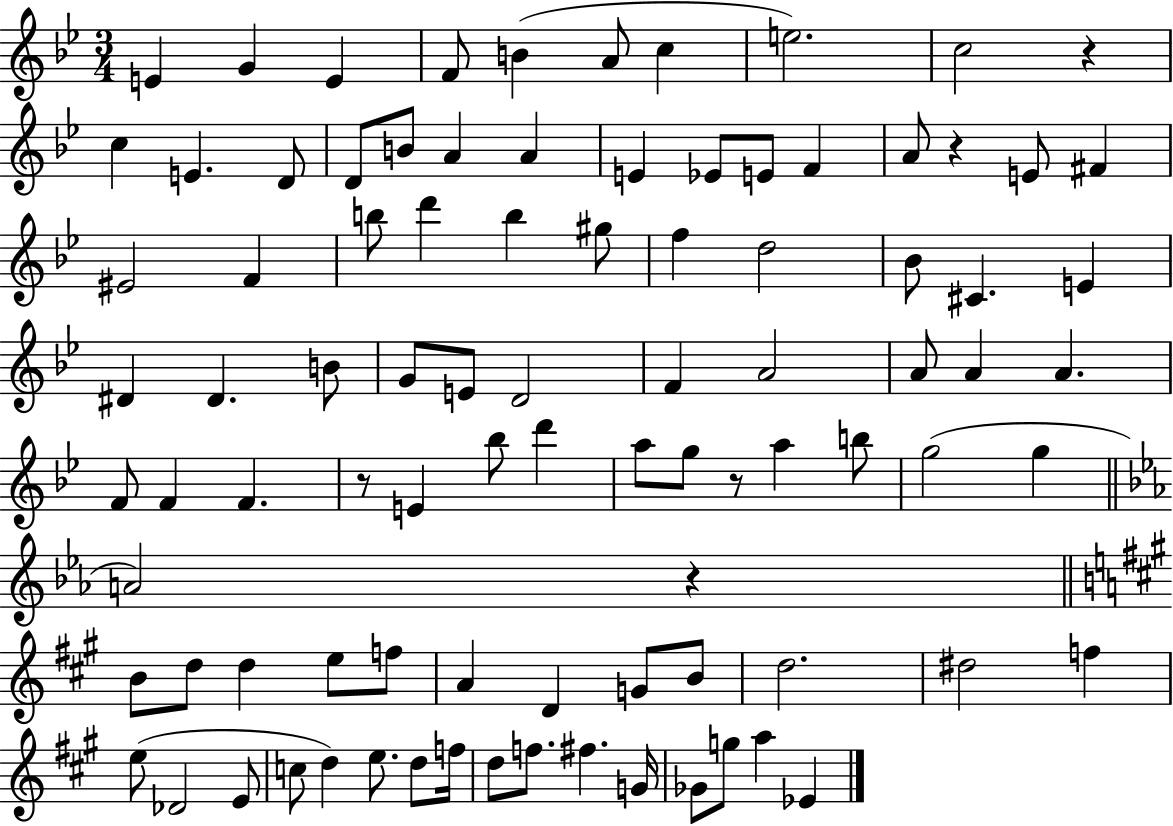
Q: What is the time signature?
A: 3/4